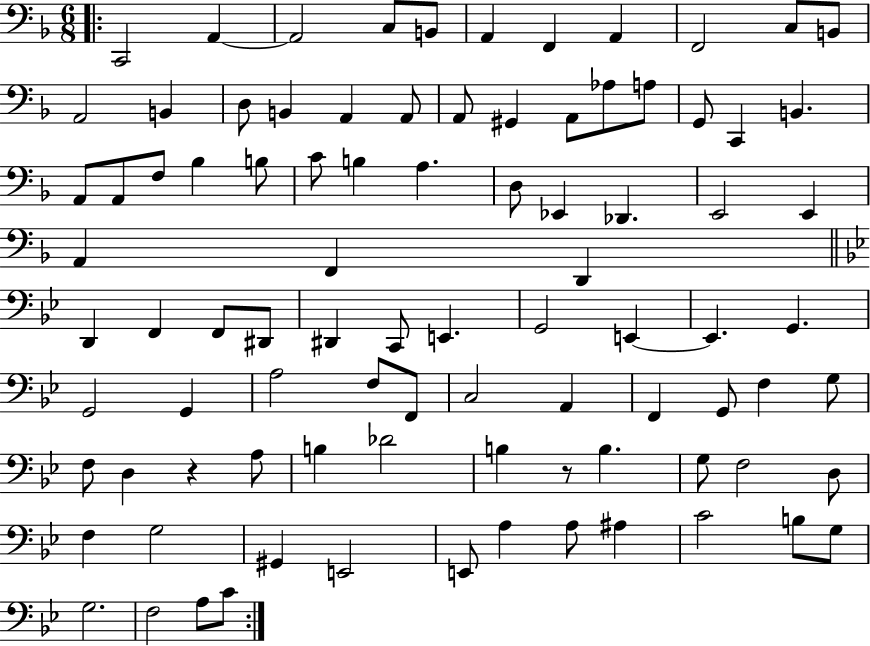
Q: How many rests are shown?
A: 2